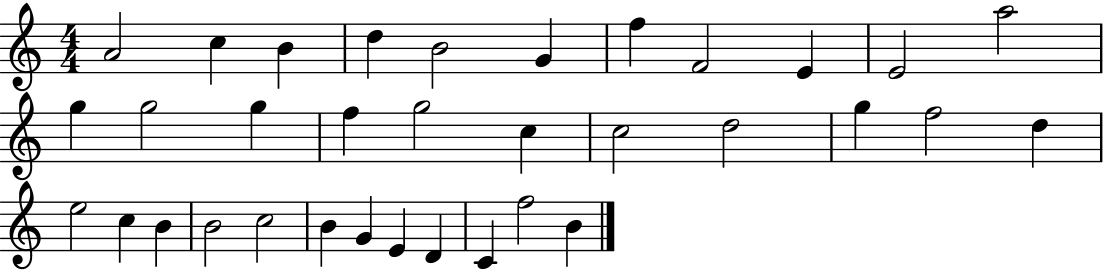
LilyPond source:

{
  \clef treble
  \numericTimeSignature
  \time 4/4
  \key c \major
  a'2 c''4 b'4 | d''4 b'2 g'4 | f''4 f'2 e'4 | e'2 a''2 | \break g''4 g''2 g''4 | f''4 g''2 c''4 | c''2 d''2 | g''4 f''2 d''4 | \break e''2 c''4 b'4 | b'2 c''2 | b'4 g'4 e'4 d'4 | c'4 f''2 b'4 | \break \bar "|."
}